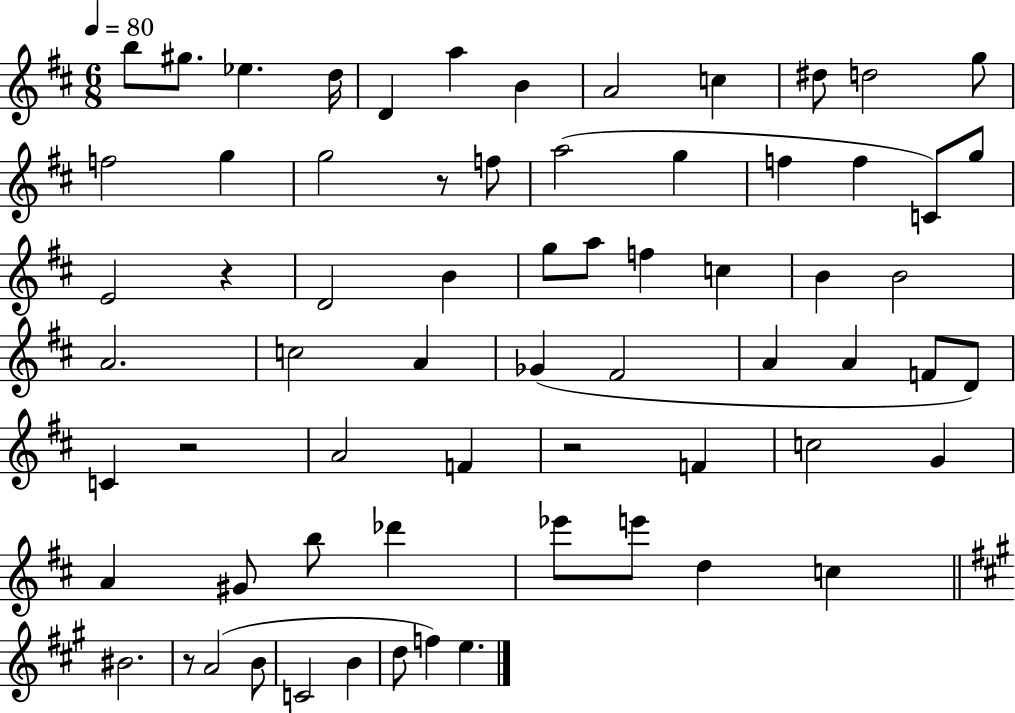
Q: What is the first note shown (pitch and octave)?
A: B5